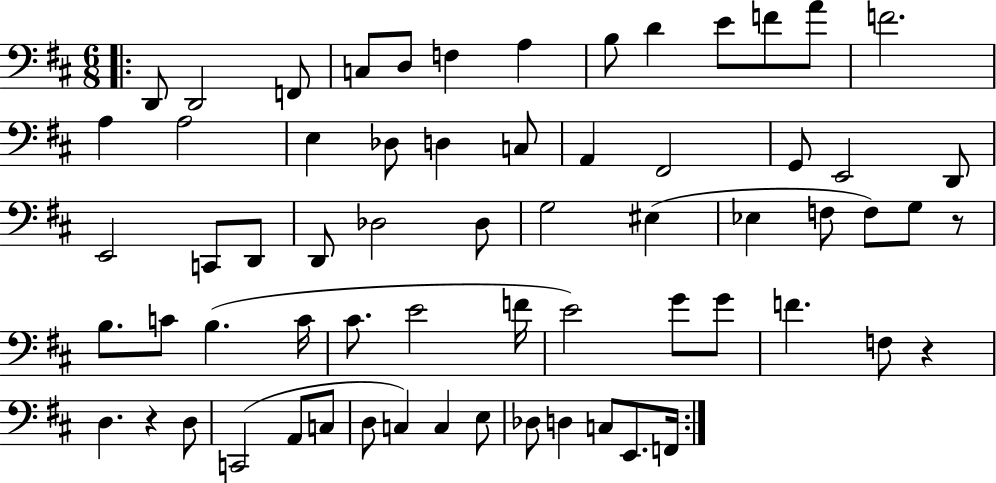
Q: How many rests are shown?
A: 3